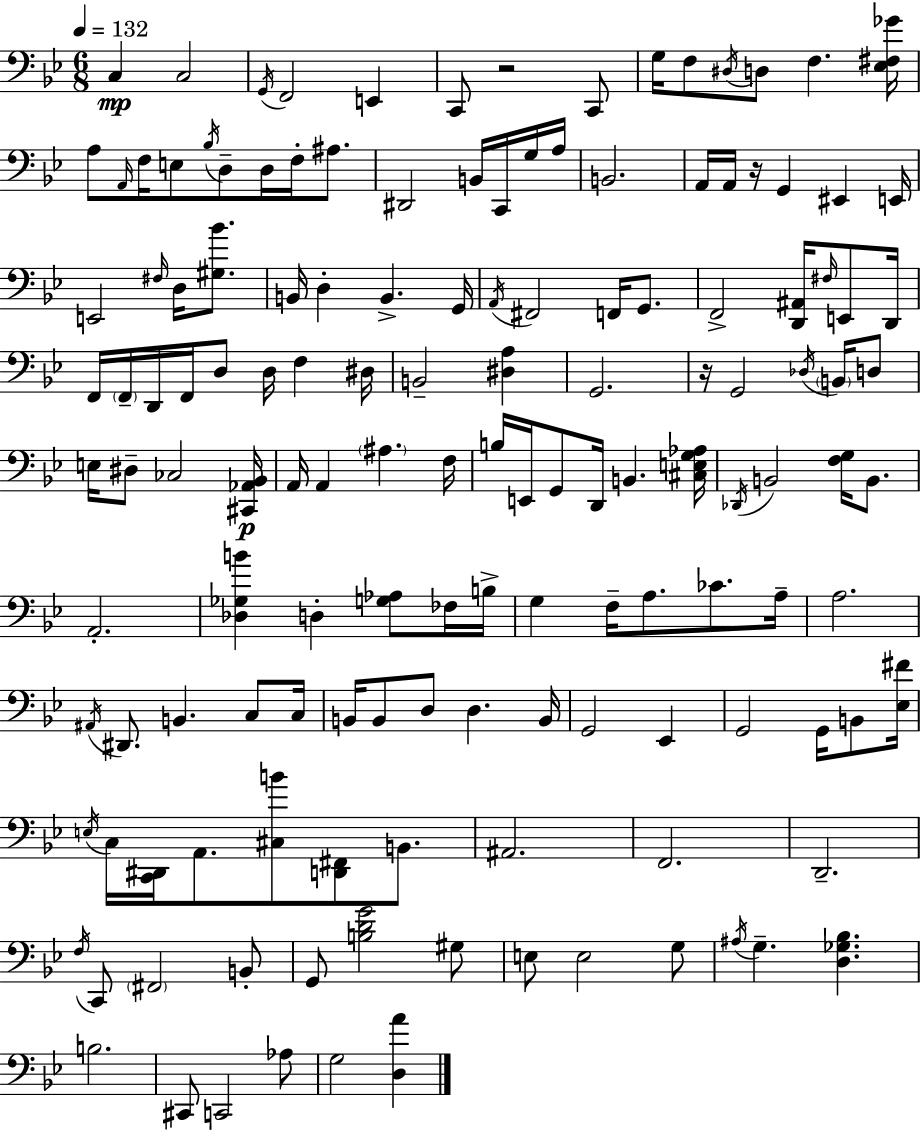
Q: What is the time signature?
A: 6/8